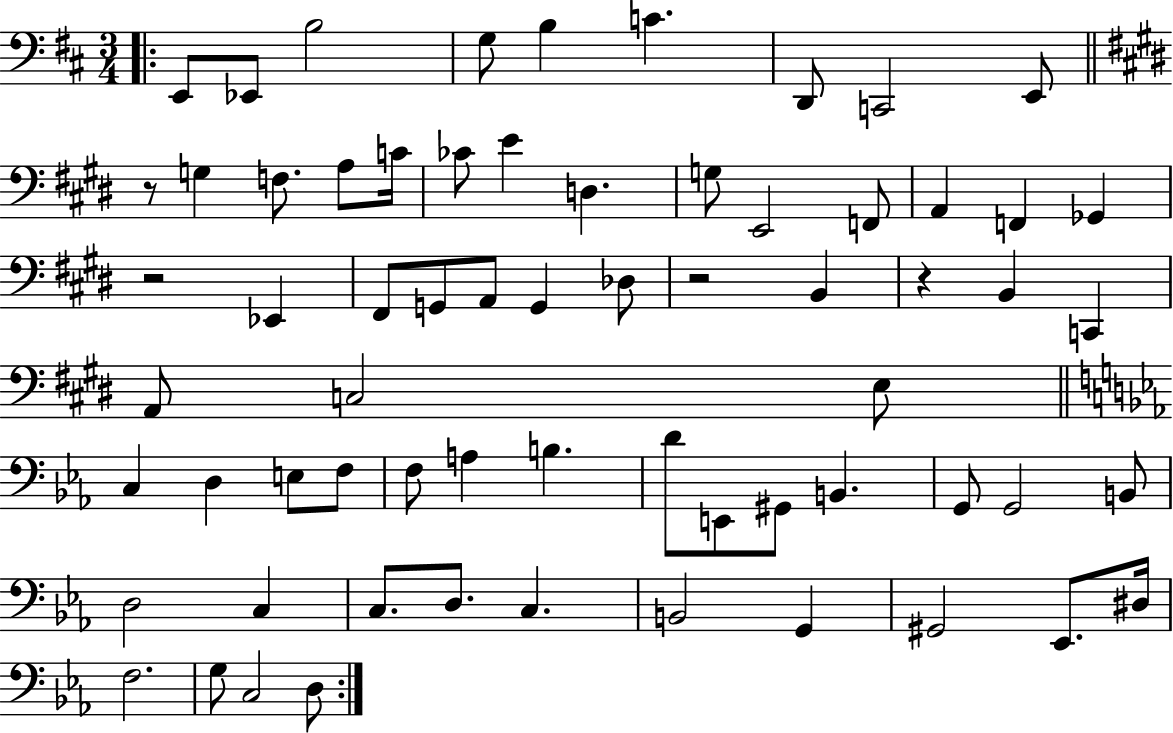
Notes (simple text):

E2/e Eb2/e B3/h G3/e B3/q C4/q. D2/e C2/h E2/e R/e G3/q F3/e. A3/e C4/s Cb4/e E4/q D3/q. G3/e E2/h F2/e A2/q F2/q Gb2/q R/h Eb2/q F#2/e G2/e A2/e G2/q Db3/e R/h B2/q R/q B2/q C2/q A2/e C3/h E3/e C3/q D3/q E3/e F3/e F3/e A3/q B3/q. D4/e E2/e G#2/e B2/q. G2/e G2/h B2/e D3/h C3/q C3/e. D3/e. C3/q. B2/h G2/q G#2/h Eb2/e. D#3/s F3/h. G3/e C3/h D3/e